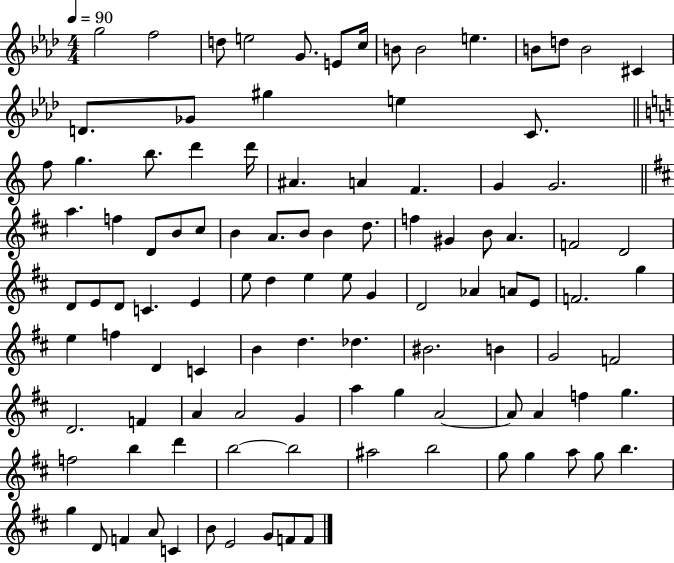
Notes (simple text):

G5/h F5/h D5/e E5/h G4/e. E4/e C5/s B4/e B4/h E5/q. B4/e D5/e B4/h C#4/q D4/e. Gb4/e G#5/q E5/q C4/e. F5/e G5/q. B5/e. D6/q D6/s A#4/q. A4/q F4/q. G4/q G4/h. A5/q. F5/q D4/e B4/e C#5/e B4/q A4/e. B4/e B4/q D5/e. F5/q G#4/q B4/e A4/q. F4/h D4/h D4/e E4/e D4/e C4/q. E4/q E5/e D5/q E5/q E5/e G4/q D4/h Ab4/q A4/e E4/e F4/h. G5/q E5/q F5/q D4/q C4/q B4/q D5/q. Db5/q. B#4/h. B4/q G4/h F4/h D4/h. F4/q A4/q A4/h G4/q A5/q G5/q A4/h A4/e A4/q F5/q G5/q. F5/h B5/q D6/q B5/h B5/h A#5/h B5/h G5/e G5/q A5/e G5/e B5/q. G5/q D4/e F4/q A4/e C4/q B4/e E4/h G4/e F4/e F4/e